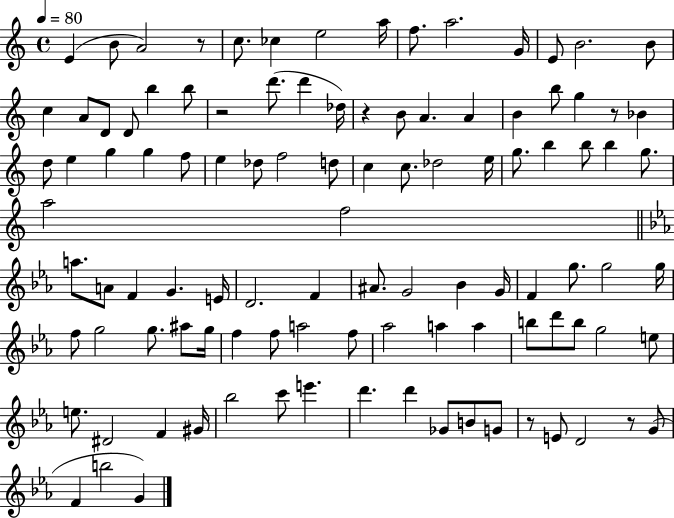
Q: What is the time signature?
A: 4/4